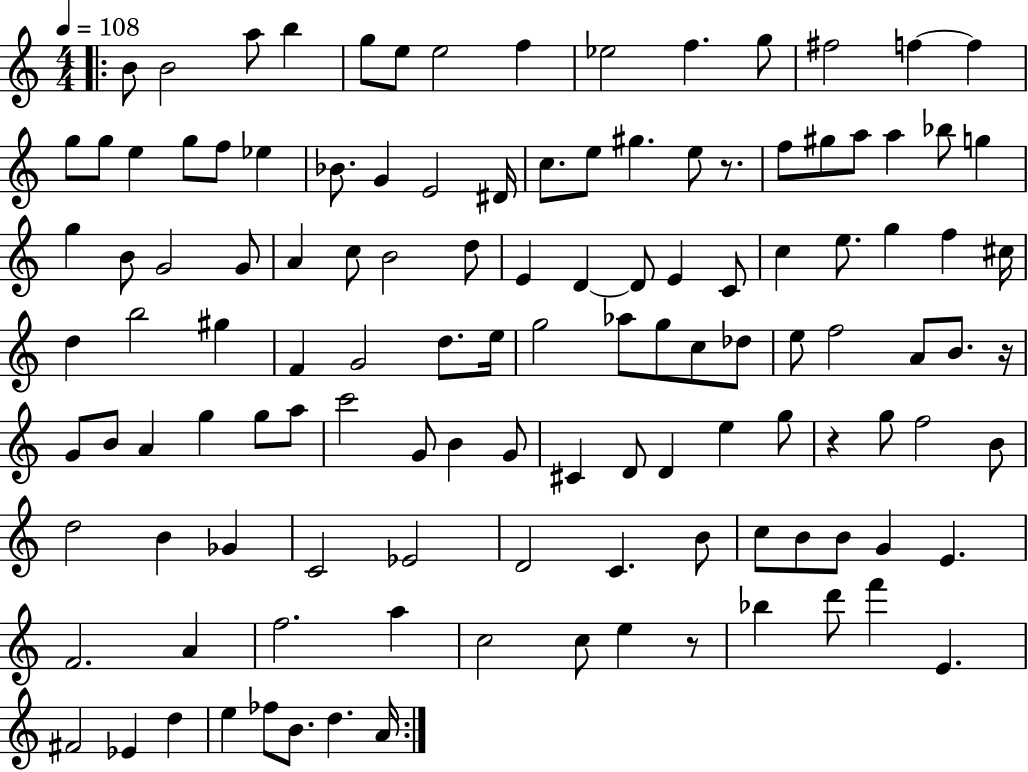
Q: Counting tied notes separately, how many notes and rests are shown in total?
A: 122